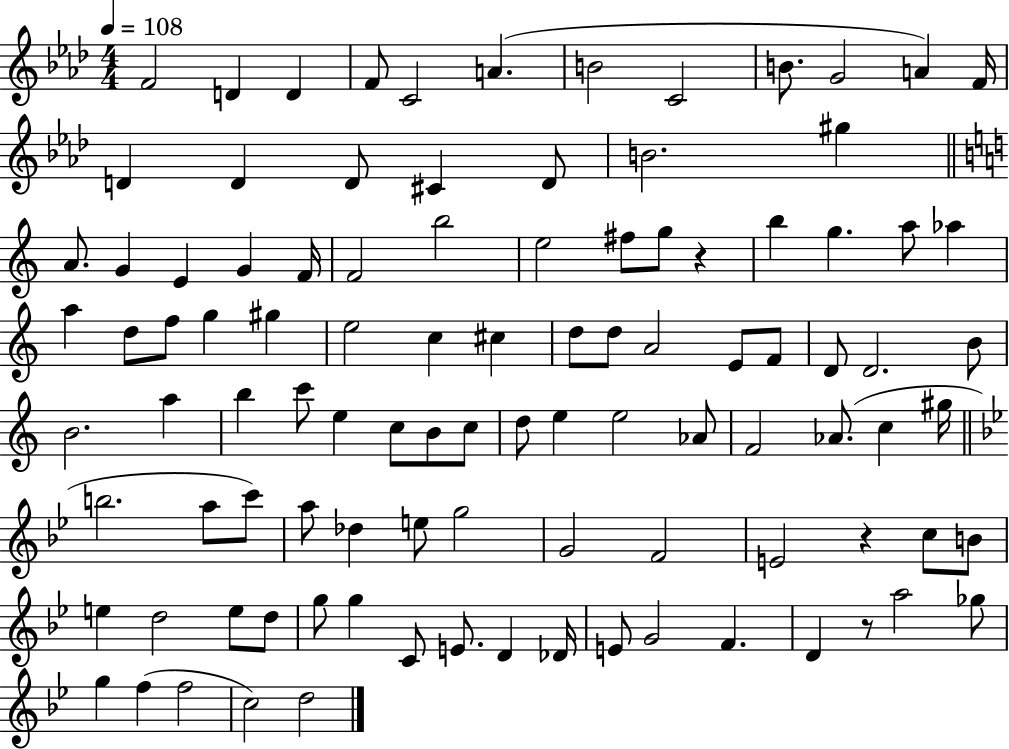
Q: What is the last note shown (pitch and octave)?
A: D5